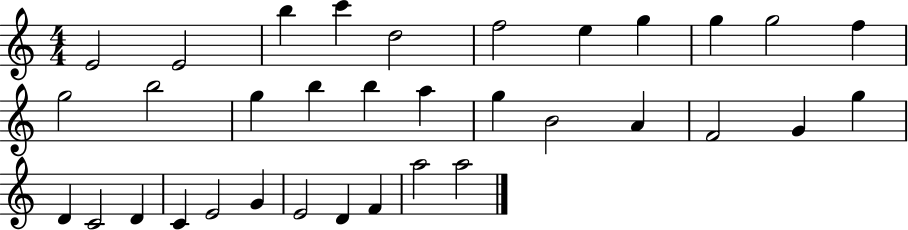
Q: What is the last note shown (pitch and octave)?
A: A5